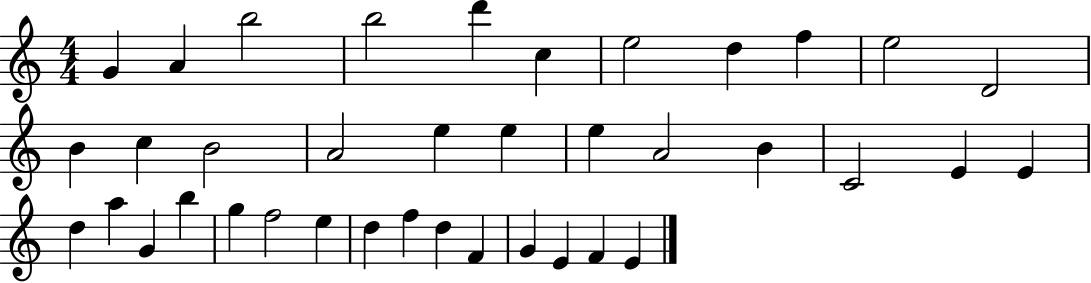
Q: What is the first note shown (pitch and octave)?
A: G4